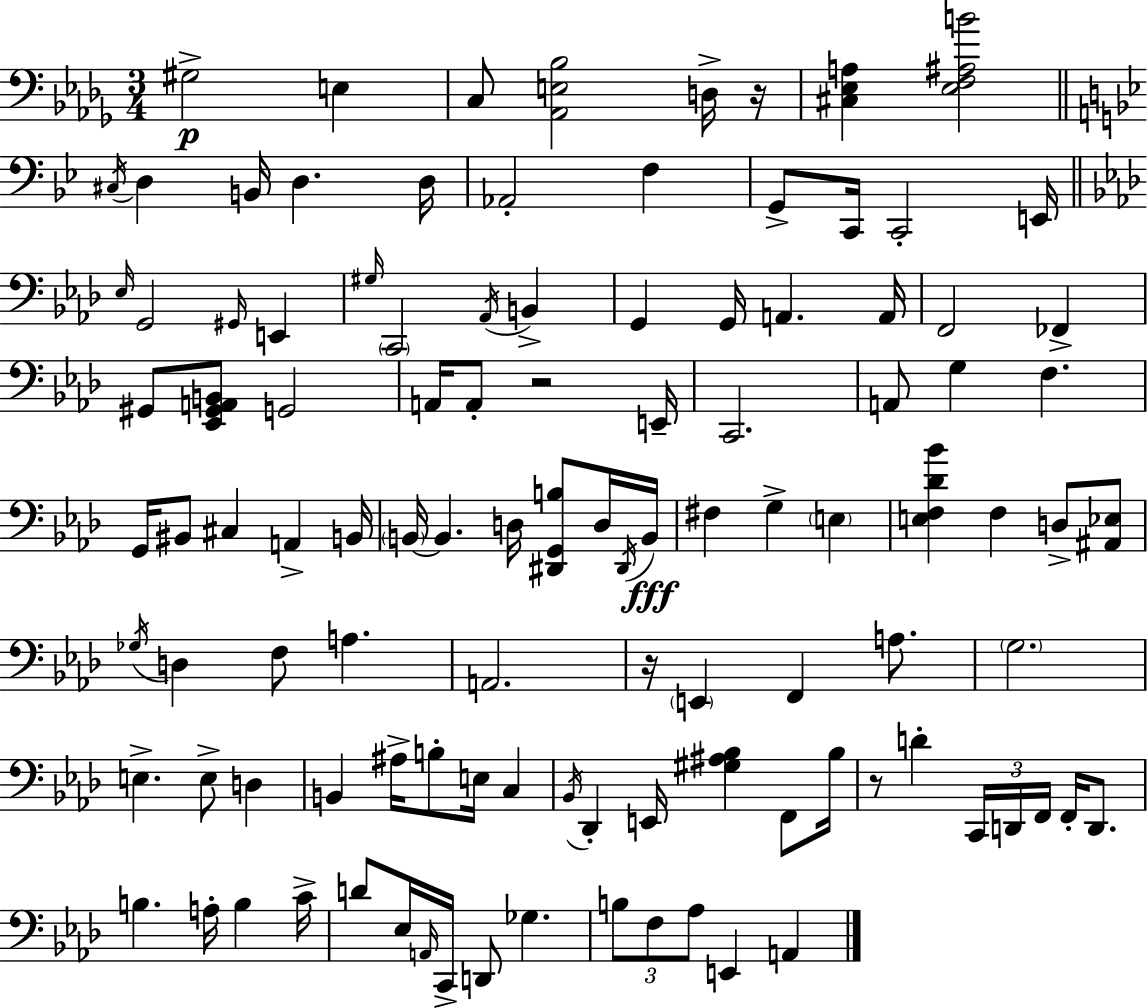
G#3/h E3/q C3/e [Ab2,E3,Bb3]/h D3/s R/s [C#3,Eb3,A3]/q [Eb3,F3,A#3,B4]/h {C#3/s} D3/q B2/s D3/q. D3/s Ab2/h F3/q G2/e C2/s C2/h E2/s {Eb3/s} G2/h {G#2/s} E2/q {G#3/s} C2/h {Ab2/s} B2/q G2/q G2/s A2/q. A2/s F2/h Fb2/q G#2/e [Eb2,G#2,A2,B2]/e G2/h A2/s A2/e R/h E2/s C2/h. A2/e G3/q F3/q. G2/s B#2/e C#3/q A2/q B2/s B2/s B2/q. D3/s [D#2,G2,B3]/e D3/s {D#2/s} B2/s F#3/q G3/q E3/q [E3,F3,Db4,Bb4]/q F3/q D3/e [A#2,Eb3]/e {Gb3/s} D3/q F3/e A3/q. A2/h. R/s E2/q F2/q A3/e. G3/h. E3/q. E3/e D3/q B2/q A#3/s B3/e E3/s C3/q {Bb2/s} Db2/q E2/s [G#3,A#3,Bb3]/q F2/e Bb3/s R/e D4/q 3(C2/s D2/s F2/s) F2/s D2/e. B3/q. A3/s B3/q C4/s D4/e Eb3/s {A2/s} C2/s D2/e Gb3/q. 3(B3/e F3/e Ab3/e) E2/q A2/q